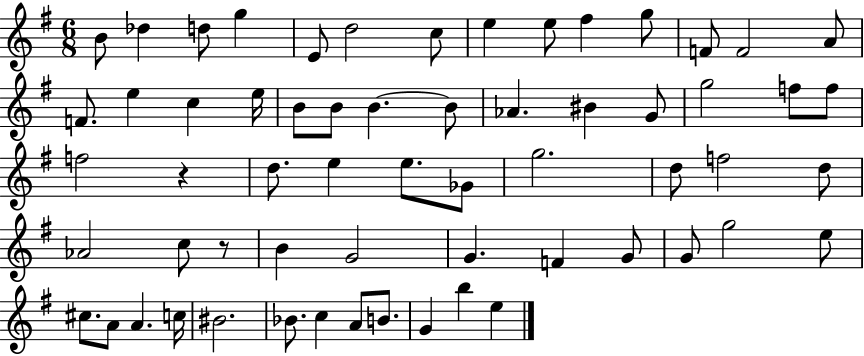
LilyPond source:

{
  \clef treble
  \numericTimeSignature
  \time 6/8
  \key g \major
  b'8 des''4 d''8 g''4 | e'8 d''2 c''8 | e''4 e''8 fis''4 g''8 | f'8 f'2 a'8 | \break f'8. e''4 c''4 e''16 | b'8 b'8 b'4.~ b'8 | aes'4. bis'4 g'8 | g''2 f''8 f''8 | \break f''2 r4 | d''8. e''4 e''8. ges'8 | g''2. | d''8 f''2 d''8 | \break aes'2 c''8 r8 | b'4 g'2 | g'4. f'4 g'8 | g'8 g''2 e''8 | \break cis''8. a'8 a'4. c''16 | bis'2. | bes'8. c''4 a'8 b'8. | g'4 b''4 e''4 | \break \bar "|."
}